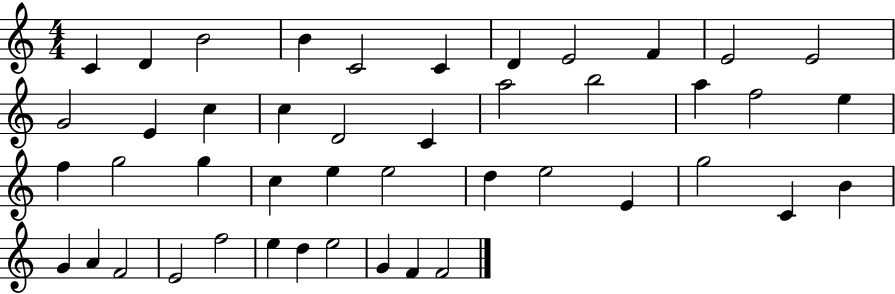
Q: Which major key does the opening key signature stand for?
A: C major